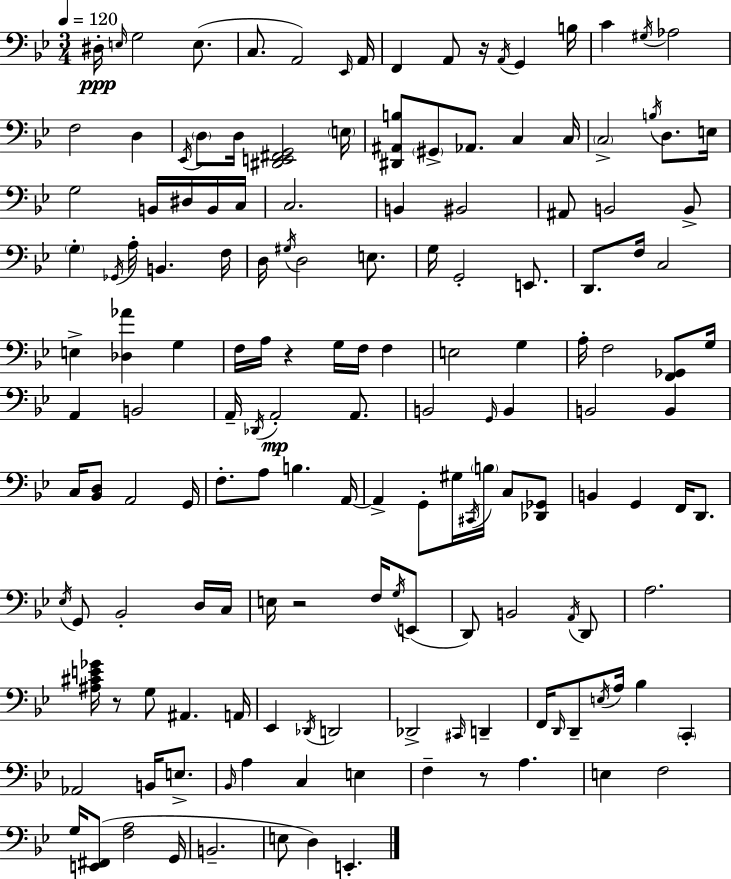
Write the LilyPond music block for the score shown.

{
  \clef bass
  \numericTimeSignature
  \time 3/4
  \key g \minor
  \tempo 4 = 120
  dis16-.\ppp \grace { e16 } g2 e8.( | c8. a,2) \grace { ees,16 } a,16 | f,4 a,8 r16 \acciaccatura { a,16 } g,4 b16 | c'4 \acciaccatura { gis16 } aes2 | \break f2 d4 | \acciaccatura { ees,16 } \parenthesize d8 d16 <dis, e, fis, g,>2 \parenthesize e16 | <dis, ais, b>8 \parenthesize gis,8-> aes,8. c4 c16 | \parenthesize c2-> \acciaccatura { b16 } d8. e16 | \break g2 b,16 dis16 b,16 c16 | c2. | b,4 bis,2 | ais,8 b,2 b,8-> | \break \parenthesize g4-. \acciaccatura { ges,16 } a16-. b,4. f16 | d16 \acciaccatura { gis16 } d2 e8. | g16 g,2-. e,8. | d,8. f16 c2 | \break e4-> <des aes'>4 g4 | f16 a16 r4 g16 f16 f4 | e2 g4 | a16-. f2 <f, ges,>8 g16 | \break a,4 b,2 | a,16-- \acciaccatura { des,16 } a,2-.\mp a,8. | b,2 \grace { g,16 } b,4 | b,2 b,4 | \break c16 <bes, d>8 a,2 g,16 | f8.-. a8 b4. a,16~ | a,4-> g,8-. gis16 \acciaccatura { cis,16 } \parenthesize b16 c8 <des, ges,>8 | b,4 g,4 f,16 d,8. | \break \acciaccatura { ees16 } g,8 bes,2-. d16 c16 | e16 r2 f16 \acciaccatura { g16 }( e,8 | d,8) b,2 \acciaccatura { a,16 } d,8 | a2. | \break <ais cis' e' ges'>16 r8 g8 ais,4. a,16 | ees,4 \acciaccatura { des,16 } d,2 | des,2-> \grace { cis,16 } d,4-- | f,16 \grace { d,16 } d,8-- \acciaccatura { e16 } a16 bes4 \parenthesize c,4-. | \break aes,2 b,16 e8.-> | \grace { bes,16 } a4 c4 e4 | f4-- r8 a4. | e4 f2 | \break g16 <e, fis,>8( <f a>2 g,16 | b,2.-- | e8 d4) e,4.-. | \bar "|."
}